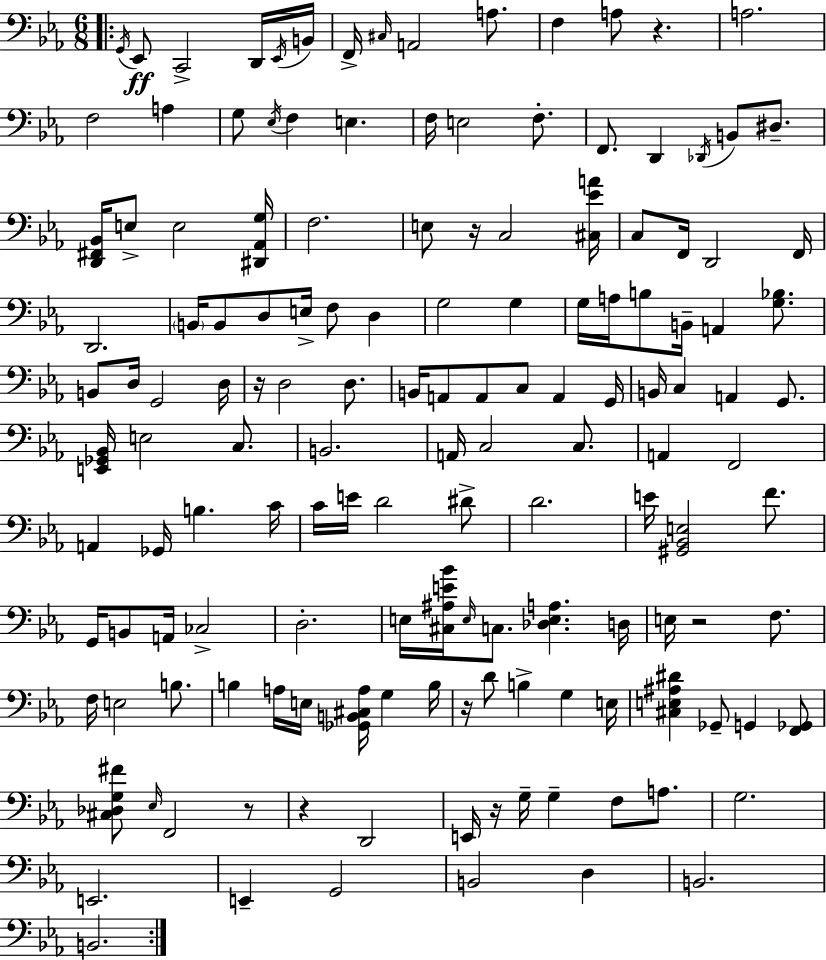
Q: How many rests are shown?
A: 8